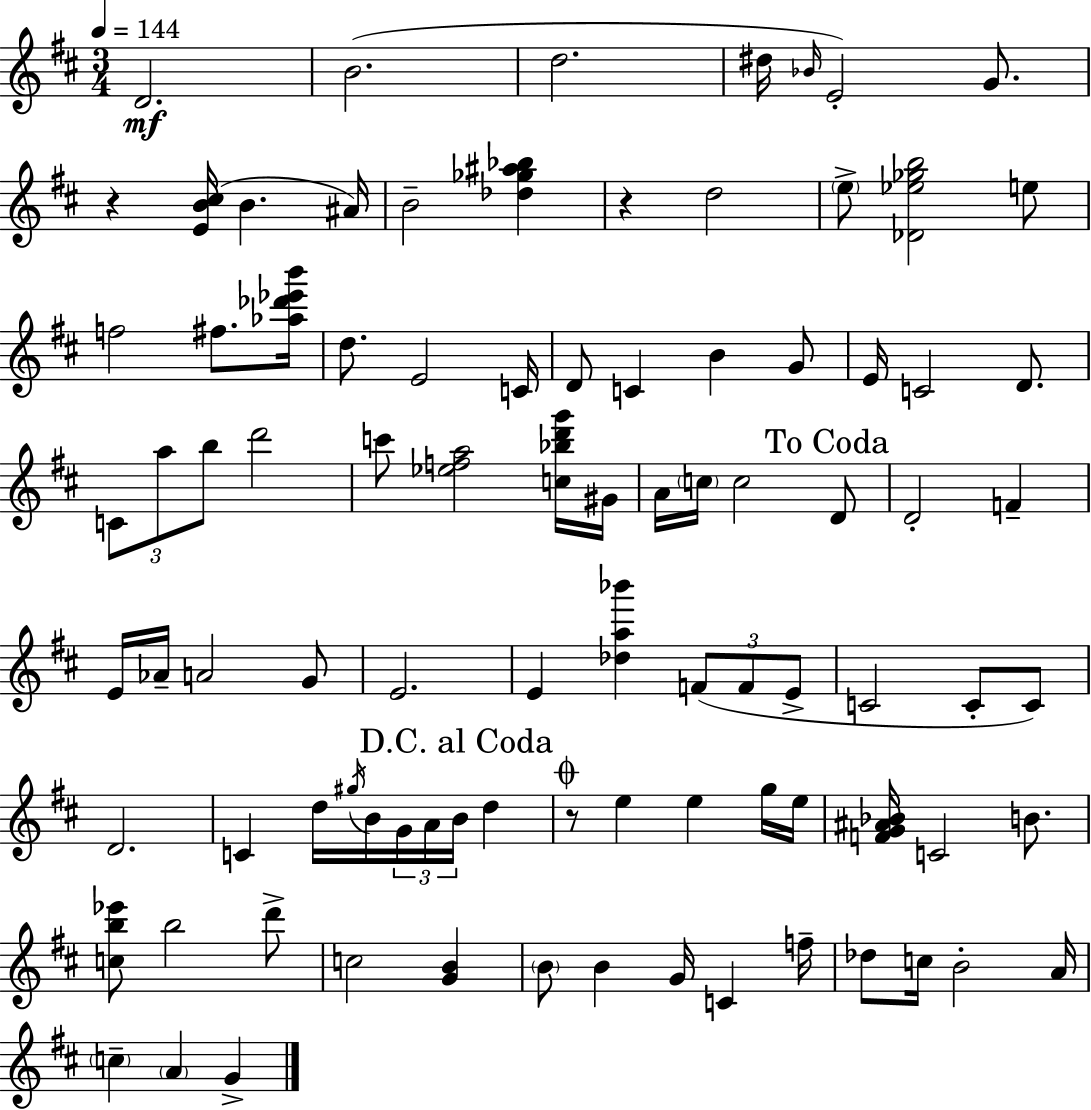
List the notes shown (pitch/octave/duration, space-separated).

D4/h. B4/h. D5/h. D#5/s {Bb4/s} E4/h G4/e. R/q [E4,B4,C#5]/s B4/q. A#4/s B4/h [Db5,Gb5,A#5,Bb5]/q R/q D5/h E5/e [Db4,Eb5,Gb5,B5]/h E5/e F5/h F#5/e. [Ab5,Db6,Eb6,B6]/s D5/e. E4/h C4/s D4/e C4/q B4/q G4/e E4/s C4/h D4/e. 3(C4/e A5/e B5/e) D6/h C6/e [Eb5,F5,A5]/h [C5,Bb5,D6,G6]/s G#4/s A4/s C5/s C5/h D4/e D4/h F4/q E4/s Ab4/s A4/h G4/e E4/h. E4/q [Db5,A5,Bb6]/q 3(F4/e F4/e E4/e) C4/h C4/e C4/e D4/h. C4/q D5/s {G#5/s} B4/s 3(G4/s A4/s B4/s) D5/q R/e E5/q E5/q G5/s E5/s [F4,G4,A#4,Bb4]/s C4/h B4/e. [C5,B5,Eb6]/e B5/h D6/e C5/h [G4,B4]/q B4/e B4/q G4/s C4/q F5/s Db5/e C5/s B4/h A4/s C5/q A4/q G4/q